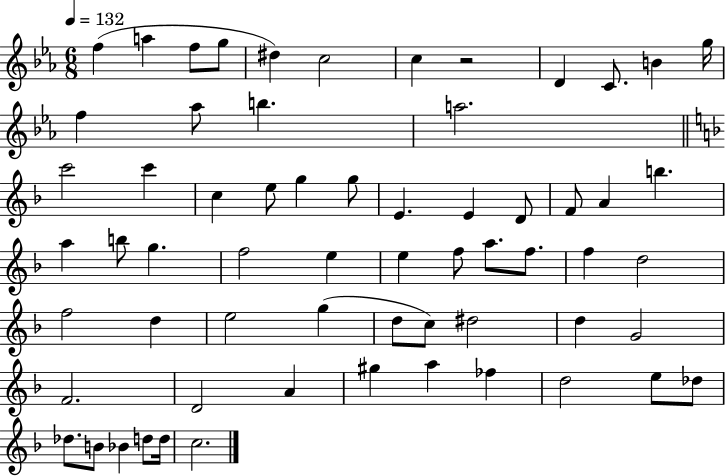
F5/q A5/q F5/e G5/e D#5/q C5/h C5/q R/h D4/q C4/e. B4/q G5/s F5/q Ab5/e B5/q. A5/h. C6/h C6/q C5/q E5/e G5/q G5/e E4/q. E4/q D4/e F4/e A4/q B5/q. A5/q B5/e G5/q. F5/h E5/q E5/q F5/e A5/e. F5/e. F5/q D5/h F5/h D5/q E5/h G5/q D5/e C5/e D#5/h D5/q G4/h F4/h. D4/h A4/q G#5/q A5/q Fb5/q D5/h E5/e Db5/e Db5/e. B4/e Bb4/q D5/e D5/s C5/h.